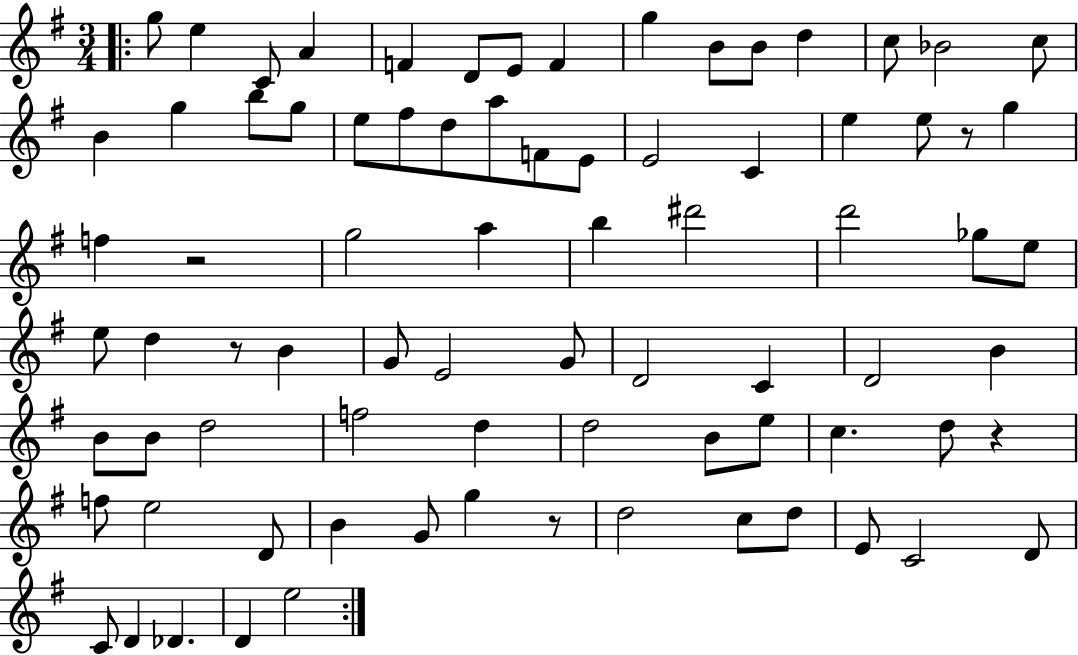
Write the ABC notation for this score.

X:1
T:
M:3/4
L:1/8
K:G
|: g e2 C A2 | =F2 D E =F2 | g2 B B d2 | c _B4 c |
B2 g2 b g | e f d a =F E | E4 C2 | e2 e z g2 |
=f2 z4 | g4 a2 | b2 ^d'4 | d'4 _g e |
e d2 z B2 | G E4 G | D4 C2 | D4 B2 |
B B d4 | =f4 d2 | d4 B e | c3 d z2 |
=f e4 D | B2 G g2 z | d4 c d | E C4 D |
C D2 _D3 | D2 e4 :|